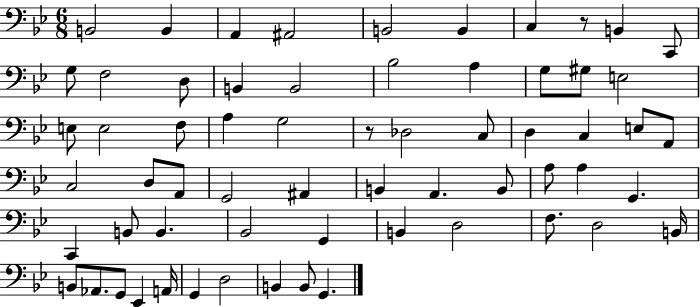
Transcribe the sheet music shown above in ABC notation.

X:1
T:
M:6/8
L:1/8
K:Bb clef=bass
=B,,4 =B,,2 | A,,2 ^A,,4 | =B,,4 =B,,2 | C,2 z =B,,2 C,, |
G, F,4 D, | =B,,2 =B,,4 | B,4 A,2 | G, ^G, =E,4 |
=E, =E,4 F, | A,2 G,4 | z _D,4 C, | D,2 C,2 =E, A,, |
C,4 D, A,, | G,,4 ^A,,2 | =B,,2 A,,3 =B,, | A, A,2 G,,3 |
C,,2 =B,, =B,,3 | B,,4 G,,2 | =B,,2 D,4 | F,3/2 D,4 =B,,/2 |
=B,, _A,,3/2 G,, E,,2 =A,,/2 | G,,2 D,4 | =B,,2 =B,, G,,3 |]